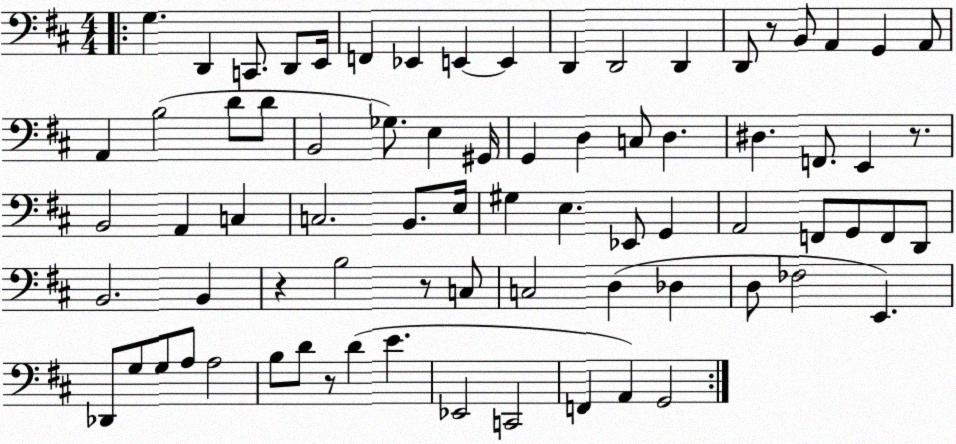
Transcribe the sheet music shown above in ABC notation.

X:1
T:
M:4/4
L:1/8
K:D clef=bass
|: G,3 D,,2 =C,,3/2 D,, E,,/2 | =F,,2 _E,,2 =E,,2- =E,,2 | D,,2 D,,4 D,,2 | D,, z B,, A,,2 G,,2 A,, |
A,,2 (B,4 D D | B,,4 _G,3/2) E,2 ^G,,/2 | G,,2 D,2 =C, D,3 | ^D,3 =F,,3/2 E,,2 z3/2 |
B,,4 A,,2 =C,2 | =C,6 B,,3/2 E,/2 | ^G,2 E,3 _E,, =G,,2 | A,,4 =F,, G,, =F,, D,, |
B,,6 B,,2 | z2 B,4 z =C, | =C,4 (D,2 _D,2 | D, _F,4 E,,3) |
_D,, G, G, A, A,4 | B, D z (D2 E3 | _E,,4 =C,,4 | =F,,2 A,,2) G,,4 :|